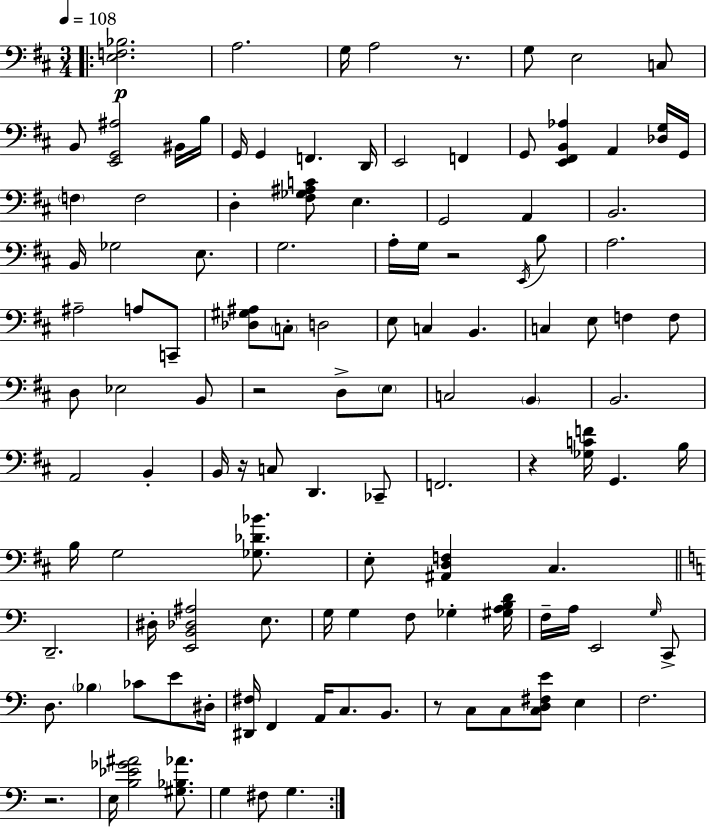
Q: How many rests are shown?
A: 7